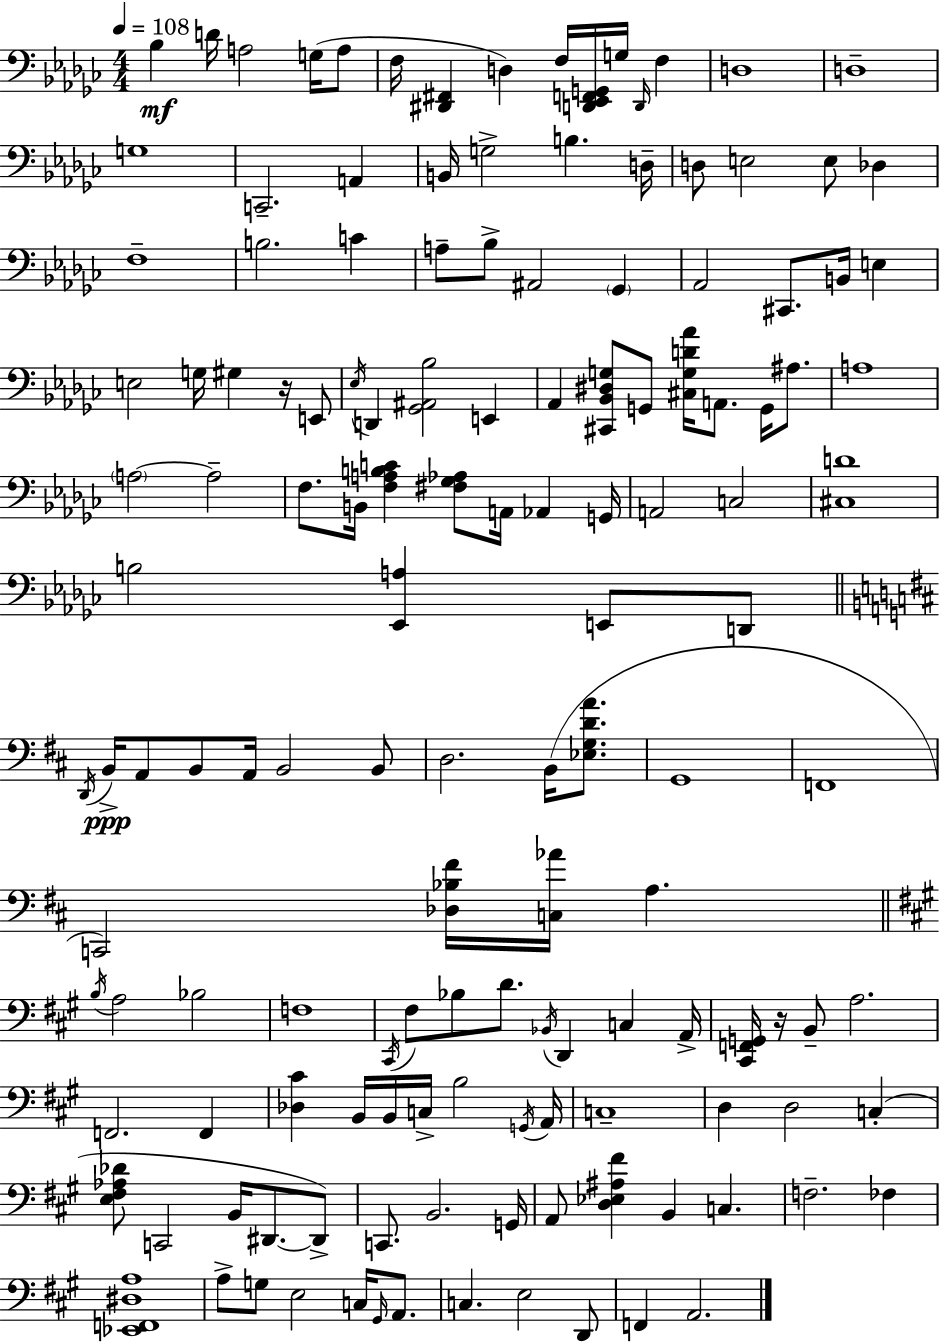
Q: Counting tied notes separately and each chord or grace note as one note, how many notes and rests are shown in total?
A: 141